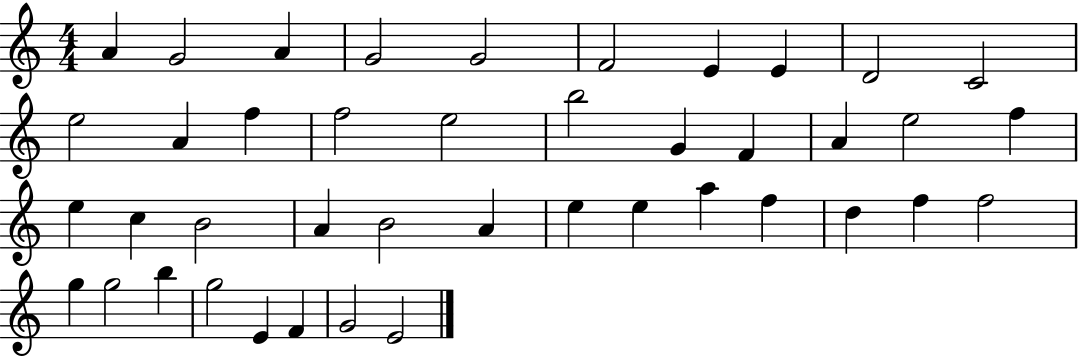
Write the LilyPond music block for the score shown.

{
  \clef treble
  \numericTimeSignature
  \time 4/4
  \key c \major
  a'4 g'2 a'4 | g'2 g'2 | f'2 e'4 e'4 | d'2 c'2 | \break e''2 a'4 f''4 | f''2 e''2 | b''2 g'4 f'4 | a'4 e''2 f''4 | \break e''4 c''4 b'2 | a'4 b'2 a'4 | e''4 e''4 a''4 f''4 | d''4 f''4 f''2 | \break g''4 g''2 b''4 | g''2 e'4 f'4 | g'2 e'2 | \bar "|."
}